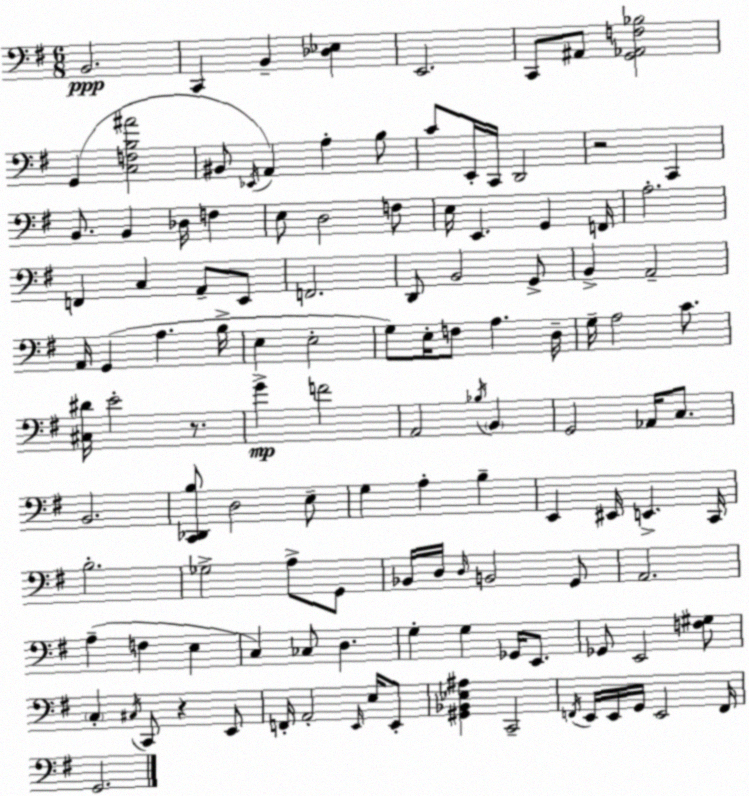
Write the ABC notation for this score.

X:1
T:
M:6/8
L:1/8
K:G clef=bass
!ppp!B,,6 | C,,2 !tenuto!B,,2 [_D,_E,]2 | E,,6 | C,, ^A,, [G,,_A,,=F,_B,]4 |
(G,,2 [C,=F,B,^A]4 | ^B,, {/_E,,/2} A,,2) .A,2 =B, | C .E,,/2 C,,/2 D,,4 | z4 C,,2 |
B,,3/2 B,,2 _D,/2 =F,2 | E, D,4 =F, | E,/2 E,,3 G,,2 =F,,/2 | .A,6 |
=F,,2 C,2 !tenuto!A,, E,, | =F,,6 | D,, B,,4 !accent!G,, | !accent!B,,2 !tenuto!A,,4 |
A,,/2 (G,,2 A,3 !accent!B,/2 | E,2 .E,4 | G,) .E,/2 =F, A,3 !tenuto!D,/2 | !tenuto!G,/2 A,4 C3/2 |
[^C,^D]/2 .E4 z3/2 | !mp!!accent!G2 =F4 | A,,4 {/_B,/2} =B,,2 | G,,4 _A,,/2 C,3/2 |
B,,6 | [C,,_D,,B,] =D,4 !tenuto!E, | G,2 .A,2 !tenuto!B,2 | E,,2 ^E,,/2 !accent!=E,,3 C,,/2 |
.B,6 | !accent!_G,4 !accent!A, =G,, | _B,,/2 D,/2 {D,/2} =B,,4 G,, | A,,6 |
(!tenuto!A,2 =F,2 E,2 | C,2) _C, D,3 | .G,2 G,2 _G,,/2 E,,3/2 | _G,, E,,4 [=F,^G,] |
.C,2 {/^C,/2} =C,, z2 E,, | .=F,,/2 .A,,4 {E,,/2} E,/2 .E,, | [^G,,_B,,_E,^A,]2 !tenuto!C,,4 | {/=F,,/2} E,,/2 E,,/2 G,,/2 E,,4 =F,,/2 |
G,,6 |]